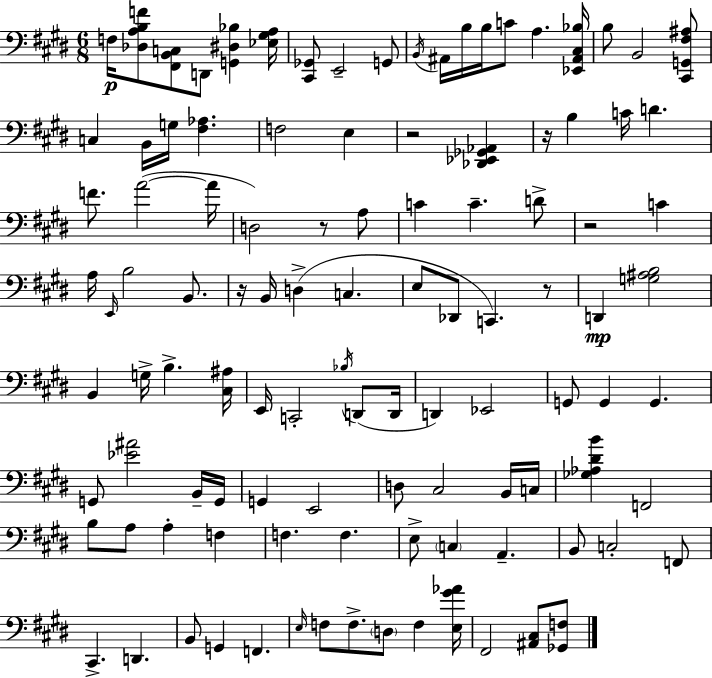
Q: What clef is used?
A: bass